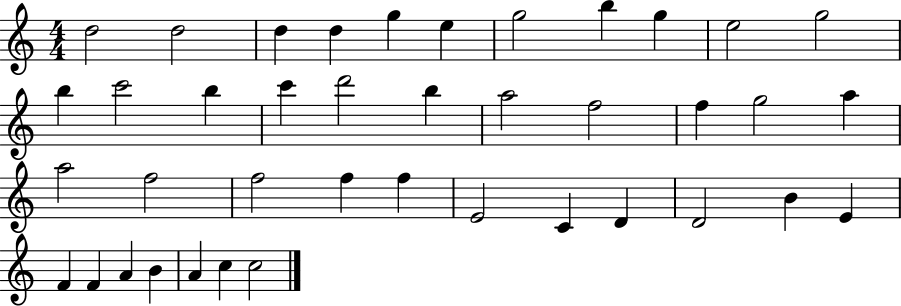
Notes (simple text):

D5/h D5/h D5/q D5/q G5/q E5/q G5/h B5/q G5/q E5/h G5/h B5/q C6/h B5/q C6/q D6/h B5/q A5/h F5/h F5/q G5/h A5/q A5/h F5/h F5/h F5/q F5/q E4/h C4/q D4/q D4/h B4/q E4/q F4/q F4/q A4/q B4/q A4/q C5/q C5/h